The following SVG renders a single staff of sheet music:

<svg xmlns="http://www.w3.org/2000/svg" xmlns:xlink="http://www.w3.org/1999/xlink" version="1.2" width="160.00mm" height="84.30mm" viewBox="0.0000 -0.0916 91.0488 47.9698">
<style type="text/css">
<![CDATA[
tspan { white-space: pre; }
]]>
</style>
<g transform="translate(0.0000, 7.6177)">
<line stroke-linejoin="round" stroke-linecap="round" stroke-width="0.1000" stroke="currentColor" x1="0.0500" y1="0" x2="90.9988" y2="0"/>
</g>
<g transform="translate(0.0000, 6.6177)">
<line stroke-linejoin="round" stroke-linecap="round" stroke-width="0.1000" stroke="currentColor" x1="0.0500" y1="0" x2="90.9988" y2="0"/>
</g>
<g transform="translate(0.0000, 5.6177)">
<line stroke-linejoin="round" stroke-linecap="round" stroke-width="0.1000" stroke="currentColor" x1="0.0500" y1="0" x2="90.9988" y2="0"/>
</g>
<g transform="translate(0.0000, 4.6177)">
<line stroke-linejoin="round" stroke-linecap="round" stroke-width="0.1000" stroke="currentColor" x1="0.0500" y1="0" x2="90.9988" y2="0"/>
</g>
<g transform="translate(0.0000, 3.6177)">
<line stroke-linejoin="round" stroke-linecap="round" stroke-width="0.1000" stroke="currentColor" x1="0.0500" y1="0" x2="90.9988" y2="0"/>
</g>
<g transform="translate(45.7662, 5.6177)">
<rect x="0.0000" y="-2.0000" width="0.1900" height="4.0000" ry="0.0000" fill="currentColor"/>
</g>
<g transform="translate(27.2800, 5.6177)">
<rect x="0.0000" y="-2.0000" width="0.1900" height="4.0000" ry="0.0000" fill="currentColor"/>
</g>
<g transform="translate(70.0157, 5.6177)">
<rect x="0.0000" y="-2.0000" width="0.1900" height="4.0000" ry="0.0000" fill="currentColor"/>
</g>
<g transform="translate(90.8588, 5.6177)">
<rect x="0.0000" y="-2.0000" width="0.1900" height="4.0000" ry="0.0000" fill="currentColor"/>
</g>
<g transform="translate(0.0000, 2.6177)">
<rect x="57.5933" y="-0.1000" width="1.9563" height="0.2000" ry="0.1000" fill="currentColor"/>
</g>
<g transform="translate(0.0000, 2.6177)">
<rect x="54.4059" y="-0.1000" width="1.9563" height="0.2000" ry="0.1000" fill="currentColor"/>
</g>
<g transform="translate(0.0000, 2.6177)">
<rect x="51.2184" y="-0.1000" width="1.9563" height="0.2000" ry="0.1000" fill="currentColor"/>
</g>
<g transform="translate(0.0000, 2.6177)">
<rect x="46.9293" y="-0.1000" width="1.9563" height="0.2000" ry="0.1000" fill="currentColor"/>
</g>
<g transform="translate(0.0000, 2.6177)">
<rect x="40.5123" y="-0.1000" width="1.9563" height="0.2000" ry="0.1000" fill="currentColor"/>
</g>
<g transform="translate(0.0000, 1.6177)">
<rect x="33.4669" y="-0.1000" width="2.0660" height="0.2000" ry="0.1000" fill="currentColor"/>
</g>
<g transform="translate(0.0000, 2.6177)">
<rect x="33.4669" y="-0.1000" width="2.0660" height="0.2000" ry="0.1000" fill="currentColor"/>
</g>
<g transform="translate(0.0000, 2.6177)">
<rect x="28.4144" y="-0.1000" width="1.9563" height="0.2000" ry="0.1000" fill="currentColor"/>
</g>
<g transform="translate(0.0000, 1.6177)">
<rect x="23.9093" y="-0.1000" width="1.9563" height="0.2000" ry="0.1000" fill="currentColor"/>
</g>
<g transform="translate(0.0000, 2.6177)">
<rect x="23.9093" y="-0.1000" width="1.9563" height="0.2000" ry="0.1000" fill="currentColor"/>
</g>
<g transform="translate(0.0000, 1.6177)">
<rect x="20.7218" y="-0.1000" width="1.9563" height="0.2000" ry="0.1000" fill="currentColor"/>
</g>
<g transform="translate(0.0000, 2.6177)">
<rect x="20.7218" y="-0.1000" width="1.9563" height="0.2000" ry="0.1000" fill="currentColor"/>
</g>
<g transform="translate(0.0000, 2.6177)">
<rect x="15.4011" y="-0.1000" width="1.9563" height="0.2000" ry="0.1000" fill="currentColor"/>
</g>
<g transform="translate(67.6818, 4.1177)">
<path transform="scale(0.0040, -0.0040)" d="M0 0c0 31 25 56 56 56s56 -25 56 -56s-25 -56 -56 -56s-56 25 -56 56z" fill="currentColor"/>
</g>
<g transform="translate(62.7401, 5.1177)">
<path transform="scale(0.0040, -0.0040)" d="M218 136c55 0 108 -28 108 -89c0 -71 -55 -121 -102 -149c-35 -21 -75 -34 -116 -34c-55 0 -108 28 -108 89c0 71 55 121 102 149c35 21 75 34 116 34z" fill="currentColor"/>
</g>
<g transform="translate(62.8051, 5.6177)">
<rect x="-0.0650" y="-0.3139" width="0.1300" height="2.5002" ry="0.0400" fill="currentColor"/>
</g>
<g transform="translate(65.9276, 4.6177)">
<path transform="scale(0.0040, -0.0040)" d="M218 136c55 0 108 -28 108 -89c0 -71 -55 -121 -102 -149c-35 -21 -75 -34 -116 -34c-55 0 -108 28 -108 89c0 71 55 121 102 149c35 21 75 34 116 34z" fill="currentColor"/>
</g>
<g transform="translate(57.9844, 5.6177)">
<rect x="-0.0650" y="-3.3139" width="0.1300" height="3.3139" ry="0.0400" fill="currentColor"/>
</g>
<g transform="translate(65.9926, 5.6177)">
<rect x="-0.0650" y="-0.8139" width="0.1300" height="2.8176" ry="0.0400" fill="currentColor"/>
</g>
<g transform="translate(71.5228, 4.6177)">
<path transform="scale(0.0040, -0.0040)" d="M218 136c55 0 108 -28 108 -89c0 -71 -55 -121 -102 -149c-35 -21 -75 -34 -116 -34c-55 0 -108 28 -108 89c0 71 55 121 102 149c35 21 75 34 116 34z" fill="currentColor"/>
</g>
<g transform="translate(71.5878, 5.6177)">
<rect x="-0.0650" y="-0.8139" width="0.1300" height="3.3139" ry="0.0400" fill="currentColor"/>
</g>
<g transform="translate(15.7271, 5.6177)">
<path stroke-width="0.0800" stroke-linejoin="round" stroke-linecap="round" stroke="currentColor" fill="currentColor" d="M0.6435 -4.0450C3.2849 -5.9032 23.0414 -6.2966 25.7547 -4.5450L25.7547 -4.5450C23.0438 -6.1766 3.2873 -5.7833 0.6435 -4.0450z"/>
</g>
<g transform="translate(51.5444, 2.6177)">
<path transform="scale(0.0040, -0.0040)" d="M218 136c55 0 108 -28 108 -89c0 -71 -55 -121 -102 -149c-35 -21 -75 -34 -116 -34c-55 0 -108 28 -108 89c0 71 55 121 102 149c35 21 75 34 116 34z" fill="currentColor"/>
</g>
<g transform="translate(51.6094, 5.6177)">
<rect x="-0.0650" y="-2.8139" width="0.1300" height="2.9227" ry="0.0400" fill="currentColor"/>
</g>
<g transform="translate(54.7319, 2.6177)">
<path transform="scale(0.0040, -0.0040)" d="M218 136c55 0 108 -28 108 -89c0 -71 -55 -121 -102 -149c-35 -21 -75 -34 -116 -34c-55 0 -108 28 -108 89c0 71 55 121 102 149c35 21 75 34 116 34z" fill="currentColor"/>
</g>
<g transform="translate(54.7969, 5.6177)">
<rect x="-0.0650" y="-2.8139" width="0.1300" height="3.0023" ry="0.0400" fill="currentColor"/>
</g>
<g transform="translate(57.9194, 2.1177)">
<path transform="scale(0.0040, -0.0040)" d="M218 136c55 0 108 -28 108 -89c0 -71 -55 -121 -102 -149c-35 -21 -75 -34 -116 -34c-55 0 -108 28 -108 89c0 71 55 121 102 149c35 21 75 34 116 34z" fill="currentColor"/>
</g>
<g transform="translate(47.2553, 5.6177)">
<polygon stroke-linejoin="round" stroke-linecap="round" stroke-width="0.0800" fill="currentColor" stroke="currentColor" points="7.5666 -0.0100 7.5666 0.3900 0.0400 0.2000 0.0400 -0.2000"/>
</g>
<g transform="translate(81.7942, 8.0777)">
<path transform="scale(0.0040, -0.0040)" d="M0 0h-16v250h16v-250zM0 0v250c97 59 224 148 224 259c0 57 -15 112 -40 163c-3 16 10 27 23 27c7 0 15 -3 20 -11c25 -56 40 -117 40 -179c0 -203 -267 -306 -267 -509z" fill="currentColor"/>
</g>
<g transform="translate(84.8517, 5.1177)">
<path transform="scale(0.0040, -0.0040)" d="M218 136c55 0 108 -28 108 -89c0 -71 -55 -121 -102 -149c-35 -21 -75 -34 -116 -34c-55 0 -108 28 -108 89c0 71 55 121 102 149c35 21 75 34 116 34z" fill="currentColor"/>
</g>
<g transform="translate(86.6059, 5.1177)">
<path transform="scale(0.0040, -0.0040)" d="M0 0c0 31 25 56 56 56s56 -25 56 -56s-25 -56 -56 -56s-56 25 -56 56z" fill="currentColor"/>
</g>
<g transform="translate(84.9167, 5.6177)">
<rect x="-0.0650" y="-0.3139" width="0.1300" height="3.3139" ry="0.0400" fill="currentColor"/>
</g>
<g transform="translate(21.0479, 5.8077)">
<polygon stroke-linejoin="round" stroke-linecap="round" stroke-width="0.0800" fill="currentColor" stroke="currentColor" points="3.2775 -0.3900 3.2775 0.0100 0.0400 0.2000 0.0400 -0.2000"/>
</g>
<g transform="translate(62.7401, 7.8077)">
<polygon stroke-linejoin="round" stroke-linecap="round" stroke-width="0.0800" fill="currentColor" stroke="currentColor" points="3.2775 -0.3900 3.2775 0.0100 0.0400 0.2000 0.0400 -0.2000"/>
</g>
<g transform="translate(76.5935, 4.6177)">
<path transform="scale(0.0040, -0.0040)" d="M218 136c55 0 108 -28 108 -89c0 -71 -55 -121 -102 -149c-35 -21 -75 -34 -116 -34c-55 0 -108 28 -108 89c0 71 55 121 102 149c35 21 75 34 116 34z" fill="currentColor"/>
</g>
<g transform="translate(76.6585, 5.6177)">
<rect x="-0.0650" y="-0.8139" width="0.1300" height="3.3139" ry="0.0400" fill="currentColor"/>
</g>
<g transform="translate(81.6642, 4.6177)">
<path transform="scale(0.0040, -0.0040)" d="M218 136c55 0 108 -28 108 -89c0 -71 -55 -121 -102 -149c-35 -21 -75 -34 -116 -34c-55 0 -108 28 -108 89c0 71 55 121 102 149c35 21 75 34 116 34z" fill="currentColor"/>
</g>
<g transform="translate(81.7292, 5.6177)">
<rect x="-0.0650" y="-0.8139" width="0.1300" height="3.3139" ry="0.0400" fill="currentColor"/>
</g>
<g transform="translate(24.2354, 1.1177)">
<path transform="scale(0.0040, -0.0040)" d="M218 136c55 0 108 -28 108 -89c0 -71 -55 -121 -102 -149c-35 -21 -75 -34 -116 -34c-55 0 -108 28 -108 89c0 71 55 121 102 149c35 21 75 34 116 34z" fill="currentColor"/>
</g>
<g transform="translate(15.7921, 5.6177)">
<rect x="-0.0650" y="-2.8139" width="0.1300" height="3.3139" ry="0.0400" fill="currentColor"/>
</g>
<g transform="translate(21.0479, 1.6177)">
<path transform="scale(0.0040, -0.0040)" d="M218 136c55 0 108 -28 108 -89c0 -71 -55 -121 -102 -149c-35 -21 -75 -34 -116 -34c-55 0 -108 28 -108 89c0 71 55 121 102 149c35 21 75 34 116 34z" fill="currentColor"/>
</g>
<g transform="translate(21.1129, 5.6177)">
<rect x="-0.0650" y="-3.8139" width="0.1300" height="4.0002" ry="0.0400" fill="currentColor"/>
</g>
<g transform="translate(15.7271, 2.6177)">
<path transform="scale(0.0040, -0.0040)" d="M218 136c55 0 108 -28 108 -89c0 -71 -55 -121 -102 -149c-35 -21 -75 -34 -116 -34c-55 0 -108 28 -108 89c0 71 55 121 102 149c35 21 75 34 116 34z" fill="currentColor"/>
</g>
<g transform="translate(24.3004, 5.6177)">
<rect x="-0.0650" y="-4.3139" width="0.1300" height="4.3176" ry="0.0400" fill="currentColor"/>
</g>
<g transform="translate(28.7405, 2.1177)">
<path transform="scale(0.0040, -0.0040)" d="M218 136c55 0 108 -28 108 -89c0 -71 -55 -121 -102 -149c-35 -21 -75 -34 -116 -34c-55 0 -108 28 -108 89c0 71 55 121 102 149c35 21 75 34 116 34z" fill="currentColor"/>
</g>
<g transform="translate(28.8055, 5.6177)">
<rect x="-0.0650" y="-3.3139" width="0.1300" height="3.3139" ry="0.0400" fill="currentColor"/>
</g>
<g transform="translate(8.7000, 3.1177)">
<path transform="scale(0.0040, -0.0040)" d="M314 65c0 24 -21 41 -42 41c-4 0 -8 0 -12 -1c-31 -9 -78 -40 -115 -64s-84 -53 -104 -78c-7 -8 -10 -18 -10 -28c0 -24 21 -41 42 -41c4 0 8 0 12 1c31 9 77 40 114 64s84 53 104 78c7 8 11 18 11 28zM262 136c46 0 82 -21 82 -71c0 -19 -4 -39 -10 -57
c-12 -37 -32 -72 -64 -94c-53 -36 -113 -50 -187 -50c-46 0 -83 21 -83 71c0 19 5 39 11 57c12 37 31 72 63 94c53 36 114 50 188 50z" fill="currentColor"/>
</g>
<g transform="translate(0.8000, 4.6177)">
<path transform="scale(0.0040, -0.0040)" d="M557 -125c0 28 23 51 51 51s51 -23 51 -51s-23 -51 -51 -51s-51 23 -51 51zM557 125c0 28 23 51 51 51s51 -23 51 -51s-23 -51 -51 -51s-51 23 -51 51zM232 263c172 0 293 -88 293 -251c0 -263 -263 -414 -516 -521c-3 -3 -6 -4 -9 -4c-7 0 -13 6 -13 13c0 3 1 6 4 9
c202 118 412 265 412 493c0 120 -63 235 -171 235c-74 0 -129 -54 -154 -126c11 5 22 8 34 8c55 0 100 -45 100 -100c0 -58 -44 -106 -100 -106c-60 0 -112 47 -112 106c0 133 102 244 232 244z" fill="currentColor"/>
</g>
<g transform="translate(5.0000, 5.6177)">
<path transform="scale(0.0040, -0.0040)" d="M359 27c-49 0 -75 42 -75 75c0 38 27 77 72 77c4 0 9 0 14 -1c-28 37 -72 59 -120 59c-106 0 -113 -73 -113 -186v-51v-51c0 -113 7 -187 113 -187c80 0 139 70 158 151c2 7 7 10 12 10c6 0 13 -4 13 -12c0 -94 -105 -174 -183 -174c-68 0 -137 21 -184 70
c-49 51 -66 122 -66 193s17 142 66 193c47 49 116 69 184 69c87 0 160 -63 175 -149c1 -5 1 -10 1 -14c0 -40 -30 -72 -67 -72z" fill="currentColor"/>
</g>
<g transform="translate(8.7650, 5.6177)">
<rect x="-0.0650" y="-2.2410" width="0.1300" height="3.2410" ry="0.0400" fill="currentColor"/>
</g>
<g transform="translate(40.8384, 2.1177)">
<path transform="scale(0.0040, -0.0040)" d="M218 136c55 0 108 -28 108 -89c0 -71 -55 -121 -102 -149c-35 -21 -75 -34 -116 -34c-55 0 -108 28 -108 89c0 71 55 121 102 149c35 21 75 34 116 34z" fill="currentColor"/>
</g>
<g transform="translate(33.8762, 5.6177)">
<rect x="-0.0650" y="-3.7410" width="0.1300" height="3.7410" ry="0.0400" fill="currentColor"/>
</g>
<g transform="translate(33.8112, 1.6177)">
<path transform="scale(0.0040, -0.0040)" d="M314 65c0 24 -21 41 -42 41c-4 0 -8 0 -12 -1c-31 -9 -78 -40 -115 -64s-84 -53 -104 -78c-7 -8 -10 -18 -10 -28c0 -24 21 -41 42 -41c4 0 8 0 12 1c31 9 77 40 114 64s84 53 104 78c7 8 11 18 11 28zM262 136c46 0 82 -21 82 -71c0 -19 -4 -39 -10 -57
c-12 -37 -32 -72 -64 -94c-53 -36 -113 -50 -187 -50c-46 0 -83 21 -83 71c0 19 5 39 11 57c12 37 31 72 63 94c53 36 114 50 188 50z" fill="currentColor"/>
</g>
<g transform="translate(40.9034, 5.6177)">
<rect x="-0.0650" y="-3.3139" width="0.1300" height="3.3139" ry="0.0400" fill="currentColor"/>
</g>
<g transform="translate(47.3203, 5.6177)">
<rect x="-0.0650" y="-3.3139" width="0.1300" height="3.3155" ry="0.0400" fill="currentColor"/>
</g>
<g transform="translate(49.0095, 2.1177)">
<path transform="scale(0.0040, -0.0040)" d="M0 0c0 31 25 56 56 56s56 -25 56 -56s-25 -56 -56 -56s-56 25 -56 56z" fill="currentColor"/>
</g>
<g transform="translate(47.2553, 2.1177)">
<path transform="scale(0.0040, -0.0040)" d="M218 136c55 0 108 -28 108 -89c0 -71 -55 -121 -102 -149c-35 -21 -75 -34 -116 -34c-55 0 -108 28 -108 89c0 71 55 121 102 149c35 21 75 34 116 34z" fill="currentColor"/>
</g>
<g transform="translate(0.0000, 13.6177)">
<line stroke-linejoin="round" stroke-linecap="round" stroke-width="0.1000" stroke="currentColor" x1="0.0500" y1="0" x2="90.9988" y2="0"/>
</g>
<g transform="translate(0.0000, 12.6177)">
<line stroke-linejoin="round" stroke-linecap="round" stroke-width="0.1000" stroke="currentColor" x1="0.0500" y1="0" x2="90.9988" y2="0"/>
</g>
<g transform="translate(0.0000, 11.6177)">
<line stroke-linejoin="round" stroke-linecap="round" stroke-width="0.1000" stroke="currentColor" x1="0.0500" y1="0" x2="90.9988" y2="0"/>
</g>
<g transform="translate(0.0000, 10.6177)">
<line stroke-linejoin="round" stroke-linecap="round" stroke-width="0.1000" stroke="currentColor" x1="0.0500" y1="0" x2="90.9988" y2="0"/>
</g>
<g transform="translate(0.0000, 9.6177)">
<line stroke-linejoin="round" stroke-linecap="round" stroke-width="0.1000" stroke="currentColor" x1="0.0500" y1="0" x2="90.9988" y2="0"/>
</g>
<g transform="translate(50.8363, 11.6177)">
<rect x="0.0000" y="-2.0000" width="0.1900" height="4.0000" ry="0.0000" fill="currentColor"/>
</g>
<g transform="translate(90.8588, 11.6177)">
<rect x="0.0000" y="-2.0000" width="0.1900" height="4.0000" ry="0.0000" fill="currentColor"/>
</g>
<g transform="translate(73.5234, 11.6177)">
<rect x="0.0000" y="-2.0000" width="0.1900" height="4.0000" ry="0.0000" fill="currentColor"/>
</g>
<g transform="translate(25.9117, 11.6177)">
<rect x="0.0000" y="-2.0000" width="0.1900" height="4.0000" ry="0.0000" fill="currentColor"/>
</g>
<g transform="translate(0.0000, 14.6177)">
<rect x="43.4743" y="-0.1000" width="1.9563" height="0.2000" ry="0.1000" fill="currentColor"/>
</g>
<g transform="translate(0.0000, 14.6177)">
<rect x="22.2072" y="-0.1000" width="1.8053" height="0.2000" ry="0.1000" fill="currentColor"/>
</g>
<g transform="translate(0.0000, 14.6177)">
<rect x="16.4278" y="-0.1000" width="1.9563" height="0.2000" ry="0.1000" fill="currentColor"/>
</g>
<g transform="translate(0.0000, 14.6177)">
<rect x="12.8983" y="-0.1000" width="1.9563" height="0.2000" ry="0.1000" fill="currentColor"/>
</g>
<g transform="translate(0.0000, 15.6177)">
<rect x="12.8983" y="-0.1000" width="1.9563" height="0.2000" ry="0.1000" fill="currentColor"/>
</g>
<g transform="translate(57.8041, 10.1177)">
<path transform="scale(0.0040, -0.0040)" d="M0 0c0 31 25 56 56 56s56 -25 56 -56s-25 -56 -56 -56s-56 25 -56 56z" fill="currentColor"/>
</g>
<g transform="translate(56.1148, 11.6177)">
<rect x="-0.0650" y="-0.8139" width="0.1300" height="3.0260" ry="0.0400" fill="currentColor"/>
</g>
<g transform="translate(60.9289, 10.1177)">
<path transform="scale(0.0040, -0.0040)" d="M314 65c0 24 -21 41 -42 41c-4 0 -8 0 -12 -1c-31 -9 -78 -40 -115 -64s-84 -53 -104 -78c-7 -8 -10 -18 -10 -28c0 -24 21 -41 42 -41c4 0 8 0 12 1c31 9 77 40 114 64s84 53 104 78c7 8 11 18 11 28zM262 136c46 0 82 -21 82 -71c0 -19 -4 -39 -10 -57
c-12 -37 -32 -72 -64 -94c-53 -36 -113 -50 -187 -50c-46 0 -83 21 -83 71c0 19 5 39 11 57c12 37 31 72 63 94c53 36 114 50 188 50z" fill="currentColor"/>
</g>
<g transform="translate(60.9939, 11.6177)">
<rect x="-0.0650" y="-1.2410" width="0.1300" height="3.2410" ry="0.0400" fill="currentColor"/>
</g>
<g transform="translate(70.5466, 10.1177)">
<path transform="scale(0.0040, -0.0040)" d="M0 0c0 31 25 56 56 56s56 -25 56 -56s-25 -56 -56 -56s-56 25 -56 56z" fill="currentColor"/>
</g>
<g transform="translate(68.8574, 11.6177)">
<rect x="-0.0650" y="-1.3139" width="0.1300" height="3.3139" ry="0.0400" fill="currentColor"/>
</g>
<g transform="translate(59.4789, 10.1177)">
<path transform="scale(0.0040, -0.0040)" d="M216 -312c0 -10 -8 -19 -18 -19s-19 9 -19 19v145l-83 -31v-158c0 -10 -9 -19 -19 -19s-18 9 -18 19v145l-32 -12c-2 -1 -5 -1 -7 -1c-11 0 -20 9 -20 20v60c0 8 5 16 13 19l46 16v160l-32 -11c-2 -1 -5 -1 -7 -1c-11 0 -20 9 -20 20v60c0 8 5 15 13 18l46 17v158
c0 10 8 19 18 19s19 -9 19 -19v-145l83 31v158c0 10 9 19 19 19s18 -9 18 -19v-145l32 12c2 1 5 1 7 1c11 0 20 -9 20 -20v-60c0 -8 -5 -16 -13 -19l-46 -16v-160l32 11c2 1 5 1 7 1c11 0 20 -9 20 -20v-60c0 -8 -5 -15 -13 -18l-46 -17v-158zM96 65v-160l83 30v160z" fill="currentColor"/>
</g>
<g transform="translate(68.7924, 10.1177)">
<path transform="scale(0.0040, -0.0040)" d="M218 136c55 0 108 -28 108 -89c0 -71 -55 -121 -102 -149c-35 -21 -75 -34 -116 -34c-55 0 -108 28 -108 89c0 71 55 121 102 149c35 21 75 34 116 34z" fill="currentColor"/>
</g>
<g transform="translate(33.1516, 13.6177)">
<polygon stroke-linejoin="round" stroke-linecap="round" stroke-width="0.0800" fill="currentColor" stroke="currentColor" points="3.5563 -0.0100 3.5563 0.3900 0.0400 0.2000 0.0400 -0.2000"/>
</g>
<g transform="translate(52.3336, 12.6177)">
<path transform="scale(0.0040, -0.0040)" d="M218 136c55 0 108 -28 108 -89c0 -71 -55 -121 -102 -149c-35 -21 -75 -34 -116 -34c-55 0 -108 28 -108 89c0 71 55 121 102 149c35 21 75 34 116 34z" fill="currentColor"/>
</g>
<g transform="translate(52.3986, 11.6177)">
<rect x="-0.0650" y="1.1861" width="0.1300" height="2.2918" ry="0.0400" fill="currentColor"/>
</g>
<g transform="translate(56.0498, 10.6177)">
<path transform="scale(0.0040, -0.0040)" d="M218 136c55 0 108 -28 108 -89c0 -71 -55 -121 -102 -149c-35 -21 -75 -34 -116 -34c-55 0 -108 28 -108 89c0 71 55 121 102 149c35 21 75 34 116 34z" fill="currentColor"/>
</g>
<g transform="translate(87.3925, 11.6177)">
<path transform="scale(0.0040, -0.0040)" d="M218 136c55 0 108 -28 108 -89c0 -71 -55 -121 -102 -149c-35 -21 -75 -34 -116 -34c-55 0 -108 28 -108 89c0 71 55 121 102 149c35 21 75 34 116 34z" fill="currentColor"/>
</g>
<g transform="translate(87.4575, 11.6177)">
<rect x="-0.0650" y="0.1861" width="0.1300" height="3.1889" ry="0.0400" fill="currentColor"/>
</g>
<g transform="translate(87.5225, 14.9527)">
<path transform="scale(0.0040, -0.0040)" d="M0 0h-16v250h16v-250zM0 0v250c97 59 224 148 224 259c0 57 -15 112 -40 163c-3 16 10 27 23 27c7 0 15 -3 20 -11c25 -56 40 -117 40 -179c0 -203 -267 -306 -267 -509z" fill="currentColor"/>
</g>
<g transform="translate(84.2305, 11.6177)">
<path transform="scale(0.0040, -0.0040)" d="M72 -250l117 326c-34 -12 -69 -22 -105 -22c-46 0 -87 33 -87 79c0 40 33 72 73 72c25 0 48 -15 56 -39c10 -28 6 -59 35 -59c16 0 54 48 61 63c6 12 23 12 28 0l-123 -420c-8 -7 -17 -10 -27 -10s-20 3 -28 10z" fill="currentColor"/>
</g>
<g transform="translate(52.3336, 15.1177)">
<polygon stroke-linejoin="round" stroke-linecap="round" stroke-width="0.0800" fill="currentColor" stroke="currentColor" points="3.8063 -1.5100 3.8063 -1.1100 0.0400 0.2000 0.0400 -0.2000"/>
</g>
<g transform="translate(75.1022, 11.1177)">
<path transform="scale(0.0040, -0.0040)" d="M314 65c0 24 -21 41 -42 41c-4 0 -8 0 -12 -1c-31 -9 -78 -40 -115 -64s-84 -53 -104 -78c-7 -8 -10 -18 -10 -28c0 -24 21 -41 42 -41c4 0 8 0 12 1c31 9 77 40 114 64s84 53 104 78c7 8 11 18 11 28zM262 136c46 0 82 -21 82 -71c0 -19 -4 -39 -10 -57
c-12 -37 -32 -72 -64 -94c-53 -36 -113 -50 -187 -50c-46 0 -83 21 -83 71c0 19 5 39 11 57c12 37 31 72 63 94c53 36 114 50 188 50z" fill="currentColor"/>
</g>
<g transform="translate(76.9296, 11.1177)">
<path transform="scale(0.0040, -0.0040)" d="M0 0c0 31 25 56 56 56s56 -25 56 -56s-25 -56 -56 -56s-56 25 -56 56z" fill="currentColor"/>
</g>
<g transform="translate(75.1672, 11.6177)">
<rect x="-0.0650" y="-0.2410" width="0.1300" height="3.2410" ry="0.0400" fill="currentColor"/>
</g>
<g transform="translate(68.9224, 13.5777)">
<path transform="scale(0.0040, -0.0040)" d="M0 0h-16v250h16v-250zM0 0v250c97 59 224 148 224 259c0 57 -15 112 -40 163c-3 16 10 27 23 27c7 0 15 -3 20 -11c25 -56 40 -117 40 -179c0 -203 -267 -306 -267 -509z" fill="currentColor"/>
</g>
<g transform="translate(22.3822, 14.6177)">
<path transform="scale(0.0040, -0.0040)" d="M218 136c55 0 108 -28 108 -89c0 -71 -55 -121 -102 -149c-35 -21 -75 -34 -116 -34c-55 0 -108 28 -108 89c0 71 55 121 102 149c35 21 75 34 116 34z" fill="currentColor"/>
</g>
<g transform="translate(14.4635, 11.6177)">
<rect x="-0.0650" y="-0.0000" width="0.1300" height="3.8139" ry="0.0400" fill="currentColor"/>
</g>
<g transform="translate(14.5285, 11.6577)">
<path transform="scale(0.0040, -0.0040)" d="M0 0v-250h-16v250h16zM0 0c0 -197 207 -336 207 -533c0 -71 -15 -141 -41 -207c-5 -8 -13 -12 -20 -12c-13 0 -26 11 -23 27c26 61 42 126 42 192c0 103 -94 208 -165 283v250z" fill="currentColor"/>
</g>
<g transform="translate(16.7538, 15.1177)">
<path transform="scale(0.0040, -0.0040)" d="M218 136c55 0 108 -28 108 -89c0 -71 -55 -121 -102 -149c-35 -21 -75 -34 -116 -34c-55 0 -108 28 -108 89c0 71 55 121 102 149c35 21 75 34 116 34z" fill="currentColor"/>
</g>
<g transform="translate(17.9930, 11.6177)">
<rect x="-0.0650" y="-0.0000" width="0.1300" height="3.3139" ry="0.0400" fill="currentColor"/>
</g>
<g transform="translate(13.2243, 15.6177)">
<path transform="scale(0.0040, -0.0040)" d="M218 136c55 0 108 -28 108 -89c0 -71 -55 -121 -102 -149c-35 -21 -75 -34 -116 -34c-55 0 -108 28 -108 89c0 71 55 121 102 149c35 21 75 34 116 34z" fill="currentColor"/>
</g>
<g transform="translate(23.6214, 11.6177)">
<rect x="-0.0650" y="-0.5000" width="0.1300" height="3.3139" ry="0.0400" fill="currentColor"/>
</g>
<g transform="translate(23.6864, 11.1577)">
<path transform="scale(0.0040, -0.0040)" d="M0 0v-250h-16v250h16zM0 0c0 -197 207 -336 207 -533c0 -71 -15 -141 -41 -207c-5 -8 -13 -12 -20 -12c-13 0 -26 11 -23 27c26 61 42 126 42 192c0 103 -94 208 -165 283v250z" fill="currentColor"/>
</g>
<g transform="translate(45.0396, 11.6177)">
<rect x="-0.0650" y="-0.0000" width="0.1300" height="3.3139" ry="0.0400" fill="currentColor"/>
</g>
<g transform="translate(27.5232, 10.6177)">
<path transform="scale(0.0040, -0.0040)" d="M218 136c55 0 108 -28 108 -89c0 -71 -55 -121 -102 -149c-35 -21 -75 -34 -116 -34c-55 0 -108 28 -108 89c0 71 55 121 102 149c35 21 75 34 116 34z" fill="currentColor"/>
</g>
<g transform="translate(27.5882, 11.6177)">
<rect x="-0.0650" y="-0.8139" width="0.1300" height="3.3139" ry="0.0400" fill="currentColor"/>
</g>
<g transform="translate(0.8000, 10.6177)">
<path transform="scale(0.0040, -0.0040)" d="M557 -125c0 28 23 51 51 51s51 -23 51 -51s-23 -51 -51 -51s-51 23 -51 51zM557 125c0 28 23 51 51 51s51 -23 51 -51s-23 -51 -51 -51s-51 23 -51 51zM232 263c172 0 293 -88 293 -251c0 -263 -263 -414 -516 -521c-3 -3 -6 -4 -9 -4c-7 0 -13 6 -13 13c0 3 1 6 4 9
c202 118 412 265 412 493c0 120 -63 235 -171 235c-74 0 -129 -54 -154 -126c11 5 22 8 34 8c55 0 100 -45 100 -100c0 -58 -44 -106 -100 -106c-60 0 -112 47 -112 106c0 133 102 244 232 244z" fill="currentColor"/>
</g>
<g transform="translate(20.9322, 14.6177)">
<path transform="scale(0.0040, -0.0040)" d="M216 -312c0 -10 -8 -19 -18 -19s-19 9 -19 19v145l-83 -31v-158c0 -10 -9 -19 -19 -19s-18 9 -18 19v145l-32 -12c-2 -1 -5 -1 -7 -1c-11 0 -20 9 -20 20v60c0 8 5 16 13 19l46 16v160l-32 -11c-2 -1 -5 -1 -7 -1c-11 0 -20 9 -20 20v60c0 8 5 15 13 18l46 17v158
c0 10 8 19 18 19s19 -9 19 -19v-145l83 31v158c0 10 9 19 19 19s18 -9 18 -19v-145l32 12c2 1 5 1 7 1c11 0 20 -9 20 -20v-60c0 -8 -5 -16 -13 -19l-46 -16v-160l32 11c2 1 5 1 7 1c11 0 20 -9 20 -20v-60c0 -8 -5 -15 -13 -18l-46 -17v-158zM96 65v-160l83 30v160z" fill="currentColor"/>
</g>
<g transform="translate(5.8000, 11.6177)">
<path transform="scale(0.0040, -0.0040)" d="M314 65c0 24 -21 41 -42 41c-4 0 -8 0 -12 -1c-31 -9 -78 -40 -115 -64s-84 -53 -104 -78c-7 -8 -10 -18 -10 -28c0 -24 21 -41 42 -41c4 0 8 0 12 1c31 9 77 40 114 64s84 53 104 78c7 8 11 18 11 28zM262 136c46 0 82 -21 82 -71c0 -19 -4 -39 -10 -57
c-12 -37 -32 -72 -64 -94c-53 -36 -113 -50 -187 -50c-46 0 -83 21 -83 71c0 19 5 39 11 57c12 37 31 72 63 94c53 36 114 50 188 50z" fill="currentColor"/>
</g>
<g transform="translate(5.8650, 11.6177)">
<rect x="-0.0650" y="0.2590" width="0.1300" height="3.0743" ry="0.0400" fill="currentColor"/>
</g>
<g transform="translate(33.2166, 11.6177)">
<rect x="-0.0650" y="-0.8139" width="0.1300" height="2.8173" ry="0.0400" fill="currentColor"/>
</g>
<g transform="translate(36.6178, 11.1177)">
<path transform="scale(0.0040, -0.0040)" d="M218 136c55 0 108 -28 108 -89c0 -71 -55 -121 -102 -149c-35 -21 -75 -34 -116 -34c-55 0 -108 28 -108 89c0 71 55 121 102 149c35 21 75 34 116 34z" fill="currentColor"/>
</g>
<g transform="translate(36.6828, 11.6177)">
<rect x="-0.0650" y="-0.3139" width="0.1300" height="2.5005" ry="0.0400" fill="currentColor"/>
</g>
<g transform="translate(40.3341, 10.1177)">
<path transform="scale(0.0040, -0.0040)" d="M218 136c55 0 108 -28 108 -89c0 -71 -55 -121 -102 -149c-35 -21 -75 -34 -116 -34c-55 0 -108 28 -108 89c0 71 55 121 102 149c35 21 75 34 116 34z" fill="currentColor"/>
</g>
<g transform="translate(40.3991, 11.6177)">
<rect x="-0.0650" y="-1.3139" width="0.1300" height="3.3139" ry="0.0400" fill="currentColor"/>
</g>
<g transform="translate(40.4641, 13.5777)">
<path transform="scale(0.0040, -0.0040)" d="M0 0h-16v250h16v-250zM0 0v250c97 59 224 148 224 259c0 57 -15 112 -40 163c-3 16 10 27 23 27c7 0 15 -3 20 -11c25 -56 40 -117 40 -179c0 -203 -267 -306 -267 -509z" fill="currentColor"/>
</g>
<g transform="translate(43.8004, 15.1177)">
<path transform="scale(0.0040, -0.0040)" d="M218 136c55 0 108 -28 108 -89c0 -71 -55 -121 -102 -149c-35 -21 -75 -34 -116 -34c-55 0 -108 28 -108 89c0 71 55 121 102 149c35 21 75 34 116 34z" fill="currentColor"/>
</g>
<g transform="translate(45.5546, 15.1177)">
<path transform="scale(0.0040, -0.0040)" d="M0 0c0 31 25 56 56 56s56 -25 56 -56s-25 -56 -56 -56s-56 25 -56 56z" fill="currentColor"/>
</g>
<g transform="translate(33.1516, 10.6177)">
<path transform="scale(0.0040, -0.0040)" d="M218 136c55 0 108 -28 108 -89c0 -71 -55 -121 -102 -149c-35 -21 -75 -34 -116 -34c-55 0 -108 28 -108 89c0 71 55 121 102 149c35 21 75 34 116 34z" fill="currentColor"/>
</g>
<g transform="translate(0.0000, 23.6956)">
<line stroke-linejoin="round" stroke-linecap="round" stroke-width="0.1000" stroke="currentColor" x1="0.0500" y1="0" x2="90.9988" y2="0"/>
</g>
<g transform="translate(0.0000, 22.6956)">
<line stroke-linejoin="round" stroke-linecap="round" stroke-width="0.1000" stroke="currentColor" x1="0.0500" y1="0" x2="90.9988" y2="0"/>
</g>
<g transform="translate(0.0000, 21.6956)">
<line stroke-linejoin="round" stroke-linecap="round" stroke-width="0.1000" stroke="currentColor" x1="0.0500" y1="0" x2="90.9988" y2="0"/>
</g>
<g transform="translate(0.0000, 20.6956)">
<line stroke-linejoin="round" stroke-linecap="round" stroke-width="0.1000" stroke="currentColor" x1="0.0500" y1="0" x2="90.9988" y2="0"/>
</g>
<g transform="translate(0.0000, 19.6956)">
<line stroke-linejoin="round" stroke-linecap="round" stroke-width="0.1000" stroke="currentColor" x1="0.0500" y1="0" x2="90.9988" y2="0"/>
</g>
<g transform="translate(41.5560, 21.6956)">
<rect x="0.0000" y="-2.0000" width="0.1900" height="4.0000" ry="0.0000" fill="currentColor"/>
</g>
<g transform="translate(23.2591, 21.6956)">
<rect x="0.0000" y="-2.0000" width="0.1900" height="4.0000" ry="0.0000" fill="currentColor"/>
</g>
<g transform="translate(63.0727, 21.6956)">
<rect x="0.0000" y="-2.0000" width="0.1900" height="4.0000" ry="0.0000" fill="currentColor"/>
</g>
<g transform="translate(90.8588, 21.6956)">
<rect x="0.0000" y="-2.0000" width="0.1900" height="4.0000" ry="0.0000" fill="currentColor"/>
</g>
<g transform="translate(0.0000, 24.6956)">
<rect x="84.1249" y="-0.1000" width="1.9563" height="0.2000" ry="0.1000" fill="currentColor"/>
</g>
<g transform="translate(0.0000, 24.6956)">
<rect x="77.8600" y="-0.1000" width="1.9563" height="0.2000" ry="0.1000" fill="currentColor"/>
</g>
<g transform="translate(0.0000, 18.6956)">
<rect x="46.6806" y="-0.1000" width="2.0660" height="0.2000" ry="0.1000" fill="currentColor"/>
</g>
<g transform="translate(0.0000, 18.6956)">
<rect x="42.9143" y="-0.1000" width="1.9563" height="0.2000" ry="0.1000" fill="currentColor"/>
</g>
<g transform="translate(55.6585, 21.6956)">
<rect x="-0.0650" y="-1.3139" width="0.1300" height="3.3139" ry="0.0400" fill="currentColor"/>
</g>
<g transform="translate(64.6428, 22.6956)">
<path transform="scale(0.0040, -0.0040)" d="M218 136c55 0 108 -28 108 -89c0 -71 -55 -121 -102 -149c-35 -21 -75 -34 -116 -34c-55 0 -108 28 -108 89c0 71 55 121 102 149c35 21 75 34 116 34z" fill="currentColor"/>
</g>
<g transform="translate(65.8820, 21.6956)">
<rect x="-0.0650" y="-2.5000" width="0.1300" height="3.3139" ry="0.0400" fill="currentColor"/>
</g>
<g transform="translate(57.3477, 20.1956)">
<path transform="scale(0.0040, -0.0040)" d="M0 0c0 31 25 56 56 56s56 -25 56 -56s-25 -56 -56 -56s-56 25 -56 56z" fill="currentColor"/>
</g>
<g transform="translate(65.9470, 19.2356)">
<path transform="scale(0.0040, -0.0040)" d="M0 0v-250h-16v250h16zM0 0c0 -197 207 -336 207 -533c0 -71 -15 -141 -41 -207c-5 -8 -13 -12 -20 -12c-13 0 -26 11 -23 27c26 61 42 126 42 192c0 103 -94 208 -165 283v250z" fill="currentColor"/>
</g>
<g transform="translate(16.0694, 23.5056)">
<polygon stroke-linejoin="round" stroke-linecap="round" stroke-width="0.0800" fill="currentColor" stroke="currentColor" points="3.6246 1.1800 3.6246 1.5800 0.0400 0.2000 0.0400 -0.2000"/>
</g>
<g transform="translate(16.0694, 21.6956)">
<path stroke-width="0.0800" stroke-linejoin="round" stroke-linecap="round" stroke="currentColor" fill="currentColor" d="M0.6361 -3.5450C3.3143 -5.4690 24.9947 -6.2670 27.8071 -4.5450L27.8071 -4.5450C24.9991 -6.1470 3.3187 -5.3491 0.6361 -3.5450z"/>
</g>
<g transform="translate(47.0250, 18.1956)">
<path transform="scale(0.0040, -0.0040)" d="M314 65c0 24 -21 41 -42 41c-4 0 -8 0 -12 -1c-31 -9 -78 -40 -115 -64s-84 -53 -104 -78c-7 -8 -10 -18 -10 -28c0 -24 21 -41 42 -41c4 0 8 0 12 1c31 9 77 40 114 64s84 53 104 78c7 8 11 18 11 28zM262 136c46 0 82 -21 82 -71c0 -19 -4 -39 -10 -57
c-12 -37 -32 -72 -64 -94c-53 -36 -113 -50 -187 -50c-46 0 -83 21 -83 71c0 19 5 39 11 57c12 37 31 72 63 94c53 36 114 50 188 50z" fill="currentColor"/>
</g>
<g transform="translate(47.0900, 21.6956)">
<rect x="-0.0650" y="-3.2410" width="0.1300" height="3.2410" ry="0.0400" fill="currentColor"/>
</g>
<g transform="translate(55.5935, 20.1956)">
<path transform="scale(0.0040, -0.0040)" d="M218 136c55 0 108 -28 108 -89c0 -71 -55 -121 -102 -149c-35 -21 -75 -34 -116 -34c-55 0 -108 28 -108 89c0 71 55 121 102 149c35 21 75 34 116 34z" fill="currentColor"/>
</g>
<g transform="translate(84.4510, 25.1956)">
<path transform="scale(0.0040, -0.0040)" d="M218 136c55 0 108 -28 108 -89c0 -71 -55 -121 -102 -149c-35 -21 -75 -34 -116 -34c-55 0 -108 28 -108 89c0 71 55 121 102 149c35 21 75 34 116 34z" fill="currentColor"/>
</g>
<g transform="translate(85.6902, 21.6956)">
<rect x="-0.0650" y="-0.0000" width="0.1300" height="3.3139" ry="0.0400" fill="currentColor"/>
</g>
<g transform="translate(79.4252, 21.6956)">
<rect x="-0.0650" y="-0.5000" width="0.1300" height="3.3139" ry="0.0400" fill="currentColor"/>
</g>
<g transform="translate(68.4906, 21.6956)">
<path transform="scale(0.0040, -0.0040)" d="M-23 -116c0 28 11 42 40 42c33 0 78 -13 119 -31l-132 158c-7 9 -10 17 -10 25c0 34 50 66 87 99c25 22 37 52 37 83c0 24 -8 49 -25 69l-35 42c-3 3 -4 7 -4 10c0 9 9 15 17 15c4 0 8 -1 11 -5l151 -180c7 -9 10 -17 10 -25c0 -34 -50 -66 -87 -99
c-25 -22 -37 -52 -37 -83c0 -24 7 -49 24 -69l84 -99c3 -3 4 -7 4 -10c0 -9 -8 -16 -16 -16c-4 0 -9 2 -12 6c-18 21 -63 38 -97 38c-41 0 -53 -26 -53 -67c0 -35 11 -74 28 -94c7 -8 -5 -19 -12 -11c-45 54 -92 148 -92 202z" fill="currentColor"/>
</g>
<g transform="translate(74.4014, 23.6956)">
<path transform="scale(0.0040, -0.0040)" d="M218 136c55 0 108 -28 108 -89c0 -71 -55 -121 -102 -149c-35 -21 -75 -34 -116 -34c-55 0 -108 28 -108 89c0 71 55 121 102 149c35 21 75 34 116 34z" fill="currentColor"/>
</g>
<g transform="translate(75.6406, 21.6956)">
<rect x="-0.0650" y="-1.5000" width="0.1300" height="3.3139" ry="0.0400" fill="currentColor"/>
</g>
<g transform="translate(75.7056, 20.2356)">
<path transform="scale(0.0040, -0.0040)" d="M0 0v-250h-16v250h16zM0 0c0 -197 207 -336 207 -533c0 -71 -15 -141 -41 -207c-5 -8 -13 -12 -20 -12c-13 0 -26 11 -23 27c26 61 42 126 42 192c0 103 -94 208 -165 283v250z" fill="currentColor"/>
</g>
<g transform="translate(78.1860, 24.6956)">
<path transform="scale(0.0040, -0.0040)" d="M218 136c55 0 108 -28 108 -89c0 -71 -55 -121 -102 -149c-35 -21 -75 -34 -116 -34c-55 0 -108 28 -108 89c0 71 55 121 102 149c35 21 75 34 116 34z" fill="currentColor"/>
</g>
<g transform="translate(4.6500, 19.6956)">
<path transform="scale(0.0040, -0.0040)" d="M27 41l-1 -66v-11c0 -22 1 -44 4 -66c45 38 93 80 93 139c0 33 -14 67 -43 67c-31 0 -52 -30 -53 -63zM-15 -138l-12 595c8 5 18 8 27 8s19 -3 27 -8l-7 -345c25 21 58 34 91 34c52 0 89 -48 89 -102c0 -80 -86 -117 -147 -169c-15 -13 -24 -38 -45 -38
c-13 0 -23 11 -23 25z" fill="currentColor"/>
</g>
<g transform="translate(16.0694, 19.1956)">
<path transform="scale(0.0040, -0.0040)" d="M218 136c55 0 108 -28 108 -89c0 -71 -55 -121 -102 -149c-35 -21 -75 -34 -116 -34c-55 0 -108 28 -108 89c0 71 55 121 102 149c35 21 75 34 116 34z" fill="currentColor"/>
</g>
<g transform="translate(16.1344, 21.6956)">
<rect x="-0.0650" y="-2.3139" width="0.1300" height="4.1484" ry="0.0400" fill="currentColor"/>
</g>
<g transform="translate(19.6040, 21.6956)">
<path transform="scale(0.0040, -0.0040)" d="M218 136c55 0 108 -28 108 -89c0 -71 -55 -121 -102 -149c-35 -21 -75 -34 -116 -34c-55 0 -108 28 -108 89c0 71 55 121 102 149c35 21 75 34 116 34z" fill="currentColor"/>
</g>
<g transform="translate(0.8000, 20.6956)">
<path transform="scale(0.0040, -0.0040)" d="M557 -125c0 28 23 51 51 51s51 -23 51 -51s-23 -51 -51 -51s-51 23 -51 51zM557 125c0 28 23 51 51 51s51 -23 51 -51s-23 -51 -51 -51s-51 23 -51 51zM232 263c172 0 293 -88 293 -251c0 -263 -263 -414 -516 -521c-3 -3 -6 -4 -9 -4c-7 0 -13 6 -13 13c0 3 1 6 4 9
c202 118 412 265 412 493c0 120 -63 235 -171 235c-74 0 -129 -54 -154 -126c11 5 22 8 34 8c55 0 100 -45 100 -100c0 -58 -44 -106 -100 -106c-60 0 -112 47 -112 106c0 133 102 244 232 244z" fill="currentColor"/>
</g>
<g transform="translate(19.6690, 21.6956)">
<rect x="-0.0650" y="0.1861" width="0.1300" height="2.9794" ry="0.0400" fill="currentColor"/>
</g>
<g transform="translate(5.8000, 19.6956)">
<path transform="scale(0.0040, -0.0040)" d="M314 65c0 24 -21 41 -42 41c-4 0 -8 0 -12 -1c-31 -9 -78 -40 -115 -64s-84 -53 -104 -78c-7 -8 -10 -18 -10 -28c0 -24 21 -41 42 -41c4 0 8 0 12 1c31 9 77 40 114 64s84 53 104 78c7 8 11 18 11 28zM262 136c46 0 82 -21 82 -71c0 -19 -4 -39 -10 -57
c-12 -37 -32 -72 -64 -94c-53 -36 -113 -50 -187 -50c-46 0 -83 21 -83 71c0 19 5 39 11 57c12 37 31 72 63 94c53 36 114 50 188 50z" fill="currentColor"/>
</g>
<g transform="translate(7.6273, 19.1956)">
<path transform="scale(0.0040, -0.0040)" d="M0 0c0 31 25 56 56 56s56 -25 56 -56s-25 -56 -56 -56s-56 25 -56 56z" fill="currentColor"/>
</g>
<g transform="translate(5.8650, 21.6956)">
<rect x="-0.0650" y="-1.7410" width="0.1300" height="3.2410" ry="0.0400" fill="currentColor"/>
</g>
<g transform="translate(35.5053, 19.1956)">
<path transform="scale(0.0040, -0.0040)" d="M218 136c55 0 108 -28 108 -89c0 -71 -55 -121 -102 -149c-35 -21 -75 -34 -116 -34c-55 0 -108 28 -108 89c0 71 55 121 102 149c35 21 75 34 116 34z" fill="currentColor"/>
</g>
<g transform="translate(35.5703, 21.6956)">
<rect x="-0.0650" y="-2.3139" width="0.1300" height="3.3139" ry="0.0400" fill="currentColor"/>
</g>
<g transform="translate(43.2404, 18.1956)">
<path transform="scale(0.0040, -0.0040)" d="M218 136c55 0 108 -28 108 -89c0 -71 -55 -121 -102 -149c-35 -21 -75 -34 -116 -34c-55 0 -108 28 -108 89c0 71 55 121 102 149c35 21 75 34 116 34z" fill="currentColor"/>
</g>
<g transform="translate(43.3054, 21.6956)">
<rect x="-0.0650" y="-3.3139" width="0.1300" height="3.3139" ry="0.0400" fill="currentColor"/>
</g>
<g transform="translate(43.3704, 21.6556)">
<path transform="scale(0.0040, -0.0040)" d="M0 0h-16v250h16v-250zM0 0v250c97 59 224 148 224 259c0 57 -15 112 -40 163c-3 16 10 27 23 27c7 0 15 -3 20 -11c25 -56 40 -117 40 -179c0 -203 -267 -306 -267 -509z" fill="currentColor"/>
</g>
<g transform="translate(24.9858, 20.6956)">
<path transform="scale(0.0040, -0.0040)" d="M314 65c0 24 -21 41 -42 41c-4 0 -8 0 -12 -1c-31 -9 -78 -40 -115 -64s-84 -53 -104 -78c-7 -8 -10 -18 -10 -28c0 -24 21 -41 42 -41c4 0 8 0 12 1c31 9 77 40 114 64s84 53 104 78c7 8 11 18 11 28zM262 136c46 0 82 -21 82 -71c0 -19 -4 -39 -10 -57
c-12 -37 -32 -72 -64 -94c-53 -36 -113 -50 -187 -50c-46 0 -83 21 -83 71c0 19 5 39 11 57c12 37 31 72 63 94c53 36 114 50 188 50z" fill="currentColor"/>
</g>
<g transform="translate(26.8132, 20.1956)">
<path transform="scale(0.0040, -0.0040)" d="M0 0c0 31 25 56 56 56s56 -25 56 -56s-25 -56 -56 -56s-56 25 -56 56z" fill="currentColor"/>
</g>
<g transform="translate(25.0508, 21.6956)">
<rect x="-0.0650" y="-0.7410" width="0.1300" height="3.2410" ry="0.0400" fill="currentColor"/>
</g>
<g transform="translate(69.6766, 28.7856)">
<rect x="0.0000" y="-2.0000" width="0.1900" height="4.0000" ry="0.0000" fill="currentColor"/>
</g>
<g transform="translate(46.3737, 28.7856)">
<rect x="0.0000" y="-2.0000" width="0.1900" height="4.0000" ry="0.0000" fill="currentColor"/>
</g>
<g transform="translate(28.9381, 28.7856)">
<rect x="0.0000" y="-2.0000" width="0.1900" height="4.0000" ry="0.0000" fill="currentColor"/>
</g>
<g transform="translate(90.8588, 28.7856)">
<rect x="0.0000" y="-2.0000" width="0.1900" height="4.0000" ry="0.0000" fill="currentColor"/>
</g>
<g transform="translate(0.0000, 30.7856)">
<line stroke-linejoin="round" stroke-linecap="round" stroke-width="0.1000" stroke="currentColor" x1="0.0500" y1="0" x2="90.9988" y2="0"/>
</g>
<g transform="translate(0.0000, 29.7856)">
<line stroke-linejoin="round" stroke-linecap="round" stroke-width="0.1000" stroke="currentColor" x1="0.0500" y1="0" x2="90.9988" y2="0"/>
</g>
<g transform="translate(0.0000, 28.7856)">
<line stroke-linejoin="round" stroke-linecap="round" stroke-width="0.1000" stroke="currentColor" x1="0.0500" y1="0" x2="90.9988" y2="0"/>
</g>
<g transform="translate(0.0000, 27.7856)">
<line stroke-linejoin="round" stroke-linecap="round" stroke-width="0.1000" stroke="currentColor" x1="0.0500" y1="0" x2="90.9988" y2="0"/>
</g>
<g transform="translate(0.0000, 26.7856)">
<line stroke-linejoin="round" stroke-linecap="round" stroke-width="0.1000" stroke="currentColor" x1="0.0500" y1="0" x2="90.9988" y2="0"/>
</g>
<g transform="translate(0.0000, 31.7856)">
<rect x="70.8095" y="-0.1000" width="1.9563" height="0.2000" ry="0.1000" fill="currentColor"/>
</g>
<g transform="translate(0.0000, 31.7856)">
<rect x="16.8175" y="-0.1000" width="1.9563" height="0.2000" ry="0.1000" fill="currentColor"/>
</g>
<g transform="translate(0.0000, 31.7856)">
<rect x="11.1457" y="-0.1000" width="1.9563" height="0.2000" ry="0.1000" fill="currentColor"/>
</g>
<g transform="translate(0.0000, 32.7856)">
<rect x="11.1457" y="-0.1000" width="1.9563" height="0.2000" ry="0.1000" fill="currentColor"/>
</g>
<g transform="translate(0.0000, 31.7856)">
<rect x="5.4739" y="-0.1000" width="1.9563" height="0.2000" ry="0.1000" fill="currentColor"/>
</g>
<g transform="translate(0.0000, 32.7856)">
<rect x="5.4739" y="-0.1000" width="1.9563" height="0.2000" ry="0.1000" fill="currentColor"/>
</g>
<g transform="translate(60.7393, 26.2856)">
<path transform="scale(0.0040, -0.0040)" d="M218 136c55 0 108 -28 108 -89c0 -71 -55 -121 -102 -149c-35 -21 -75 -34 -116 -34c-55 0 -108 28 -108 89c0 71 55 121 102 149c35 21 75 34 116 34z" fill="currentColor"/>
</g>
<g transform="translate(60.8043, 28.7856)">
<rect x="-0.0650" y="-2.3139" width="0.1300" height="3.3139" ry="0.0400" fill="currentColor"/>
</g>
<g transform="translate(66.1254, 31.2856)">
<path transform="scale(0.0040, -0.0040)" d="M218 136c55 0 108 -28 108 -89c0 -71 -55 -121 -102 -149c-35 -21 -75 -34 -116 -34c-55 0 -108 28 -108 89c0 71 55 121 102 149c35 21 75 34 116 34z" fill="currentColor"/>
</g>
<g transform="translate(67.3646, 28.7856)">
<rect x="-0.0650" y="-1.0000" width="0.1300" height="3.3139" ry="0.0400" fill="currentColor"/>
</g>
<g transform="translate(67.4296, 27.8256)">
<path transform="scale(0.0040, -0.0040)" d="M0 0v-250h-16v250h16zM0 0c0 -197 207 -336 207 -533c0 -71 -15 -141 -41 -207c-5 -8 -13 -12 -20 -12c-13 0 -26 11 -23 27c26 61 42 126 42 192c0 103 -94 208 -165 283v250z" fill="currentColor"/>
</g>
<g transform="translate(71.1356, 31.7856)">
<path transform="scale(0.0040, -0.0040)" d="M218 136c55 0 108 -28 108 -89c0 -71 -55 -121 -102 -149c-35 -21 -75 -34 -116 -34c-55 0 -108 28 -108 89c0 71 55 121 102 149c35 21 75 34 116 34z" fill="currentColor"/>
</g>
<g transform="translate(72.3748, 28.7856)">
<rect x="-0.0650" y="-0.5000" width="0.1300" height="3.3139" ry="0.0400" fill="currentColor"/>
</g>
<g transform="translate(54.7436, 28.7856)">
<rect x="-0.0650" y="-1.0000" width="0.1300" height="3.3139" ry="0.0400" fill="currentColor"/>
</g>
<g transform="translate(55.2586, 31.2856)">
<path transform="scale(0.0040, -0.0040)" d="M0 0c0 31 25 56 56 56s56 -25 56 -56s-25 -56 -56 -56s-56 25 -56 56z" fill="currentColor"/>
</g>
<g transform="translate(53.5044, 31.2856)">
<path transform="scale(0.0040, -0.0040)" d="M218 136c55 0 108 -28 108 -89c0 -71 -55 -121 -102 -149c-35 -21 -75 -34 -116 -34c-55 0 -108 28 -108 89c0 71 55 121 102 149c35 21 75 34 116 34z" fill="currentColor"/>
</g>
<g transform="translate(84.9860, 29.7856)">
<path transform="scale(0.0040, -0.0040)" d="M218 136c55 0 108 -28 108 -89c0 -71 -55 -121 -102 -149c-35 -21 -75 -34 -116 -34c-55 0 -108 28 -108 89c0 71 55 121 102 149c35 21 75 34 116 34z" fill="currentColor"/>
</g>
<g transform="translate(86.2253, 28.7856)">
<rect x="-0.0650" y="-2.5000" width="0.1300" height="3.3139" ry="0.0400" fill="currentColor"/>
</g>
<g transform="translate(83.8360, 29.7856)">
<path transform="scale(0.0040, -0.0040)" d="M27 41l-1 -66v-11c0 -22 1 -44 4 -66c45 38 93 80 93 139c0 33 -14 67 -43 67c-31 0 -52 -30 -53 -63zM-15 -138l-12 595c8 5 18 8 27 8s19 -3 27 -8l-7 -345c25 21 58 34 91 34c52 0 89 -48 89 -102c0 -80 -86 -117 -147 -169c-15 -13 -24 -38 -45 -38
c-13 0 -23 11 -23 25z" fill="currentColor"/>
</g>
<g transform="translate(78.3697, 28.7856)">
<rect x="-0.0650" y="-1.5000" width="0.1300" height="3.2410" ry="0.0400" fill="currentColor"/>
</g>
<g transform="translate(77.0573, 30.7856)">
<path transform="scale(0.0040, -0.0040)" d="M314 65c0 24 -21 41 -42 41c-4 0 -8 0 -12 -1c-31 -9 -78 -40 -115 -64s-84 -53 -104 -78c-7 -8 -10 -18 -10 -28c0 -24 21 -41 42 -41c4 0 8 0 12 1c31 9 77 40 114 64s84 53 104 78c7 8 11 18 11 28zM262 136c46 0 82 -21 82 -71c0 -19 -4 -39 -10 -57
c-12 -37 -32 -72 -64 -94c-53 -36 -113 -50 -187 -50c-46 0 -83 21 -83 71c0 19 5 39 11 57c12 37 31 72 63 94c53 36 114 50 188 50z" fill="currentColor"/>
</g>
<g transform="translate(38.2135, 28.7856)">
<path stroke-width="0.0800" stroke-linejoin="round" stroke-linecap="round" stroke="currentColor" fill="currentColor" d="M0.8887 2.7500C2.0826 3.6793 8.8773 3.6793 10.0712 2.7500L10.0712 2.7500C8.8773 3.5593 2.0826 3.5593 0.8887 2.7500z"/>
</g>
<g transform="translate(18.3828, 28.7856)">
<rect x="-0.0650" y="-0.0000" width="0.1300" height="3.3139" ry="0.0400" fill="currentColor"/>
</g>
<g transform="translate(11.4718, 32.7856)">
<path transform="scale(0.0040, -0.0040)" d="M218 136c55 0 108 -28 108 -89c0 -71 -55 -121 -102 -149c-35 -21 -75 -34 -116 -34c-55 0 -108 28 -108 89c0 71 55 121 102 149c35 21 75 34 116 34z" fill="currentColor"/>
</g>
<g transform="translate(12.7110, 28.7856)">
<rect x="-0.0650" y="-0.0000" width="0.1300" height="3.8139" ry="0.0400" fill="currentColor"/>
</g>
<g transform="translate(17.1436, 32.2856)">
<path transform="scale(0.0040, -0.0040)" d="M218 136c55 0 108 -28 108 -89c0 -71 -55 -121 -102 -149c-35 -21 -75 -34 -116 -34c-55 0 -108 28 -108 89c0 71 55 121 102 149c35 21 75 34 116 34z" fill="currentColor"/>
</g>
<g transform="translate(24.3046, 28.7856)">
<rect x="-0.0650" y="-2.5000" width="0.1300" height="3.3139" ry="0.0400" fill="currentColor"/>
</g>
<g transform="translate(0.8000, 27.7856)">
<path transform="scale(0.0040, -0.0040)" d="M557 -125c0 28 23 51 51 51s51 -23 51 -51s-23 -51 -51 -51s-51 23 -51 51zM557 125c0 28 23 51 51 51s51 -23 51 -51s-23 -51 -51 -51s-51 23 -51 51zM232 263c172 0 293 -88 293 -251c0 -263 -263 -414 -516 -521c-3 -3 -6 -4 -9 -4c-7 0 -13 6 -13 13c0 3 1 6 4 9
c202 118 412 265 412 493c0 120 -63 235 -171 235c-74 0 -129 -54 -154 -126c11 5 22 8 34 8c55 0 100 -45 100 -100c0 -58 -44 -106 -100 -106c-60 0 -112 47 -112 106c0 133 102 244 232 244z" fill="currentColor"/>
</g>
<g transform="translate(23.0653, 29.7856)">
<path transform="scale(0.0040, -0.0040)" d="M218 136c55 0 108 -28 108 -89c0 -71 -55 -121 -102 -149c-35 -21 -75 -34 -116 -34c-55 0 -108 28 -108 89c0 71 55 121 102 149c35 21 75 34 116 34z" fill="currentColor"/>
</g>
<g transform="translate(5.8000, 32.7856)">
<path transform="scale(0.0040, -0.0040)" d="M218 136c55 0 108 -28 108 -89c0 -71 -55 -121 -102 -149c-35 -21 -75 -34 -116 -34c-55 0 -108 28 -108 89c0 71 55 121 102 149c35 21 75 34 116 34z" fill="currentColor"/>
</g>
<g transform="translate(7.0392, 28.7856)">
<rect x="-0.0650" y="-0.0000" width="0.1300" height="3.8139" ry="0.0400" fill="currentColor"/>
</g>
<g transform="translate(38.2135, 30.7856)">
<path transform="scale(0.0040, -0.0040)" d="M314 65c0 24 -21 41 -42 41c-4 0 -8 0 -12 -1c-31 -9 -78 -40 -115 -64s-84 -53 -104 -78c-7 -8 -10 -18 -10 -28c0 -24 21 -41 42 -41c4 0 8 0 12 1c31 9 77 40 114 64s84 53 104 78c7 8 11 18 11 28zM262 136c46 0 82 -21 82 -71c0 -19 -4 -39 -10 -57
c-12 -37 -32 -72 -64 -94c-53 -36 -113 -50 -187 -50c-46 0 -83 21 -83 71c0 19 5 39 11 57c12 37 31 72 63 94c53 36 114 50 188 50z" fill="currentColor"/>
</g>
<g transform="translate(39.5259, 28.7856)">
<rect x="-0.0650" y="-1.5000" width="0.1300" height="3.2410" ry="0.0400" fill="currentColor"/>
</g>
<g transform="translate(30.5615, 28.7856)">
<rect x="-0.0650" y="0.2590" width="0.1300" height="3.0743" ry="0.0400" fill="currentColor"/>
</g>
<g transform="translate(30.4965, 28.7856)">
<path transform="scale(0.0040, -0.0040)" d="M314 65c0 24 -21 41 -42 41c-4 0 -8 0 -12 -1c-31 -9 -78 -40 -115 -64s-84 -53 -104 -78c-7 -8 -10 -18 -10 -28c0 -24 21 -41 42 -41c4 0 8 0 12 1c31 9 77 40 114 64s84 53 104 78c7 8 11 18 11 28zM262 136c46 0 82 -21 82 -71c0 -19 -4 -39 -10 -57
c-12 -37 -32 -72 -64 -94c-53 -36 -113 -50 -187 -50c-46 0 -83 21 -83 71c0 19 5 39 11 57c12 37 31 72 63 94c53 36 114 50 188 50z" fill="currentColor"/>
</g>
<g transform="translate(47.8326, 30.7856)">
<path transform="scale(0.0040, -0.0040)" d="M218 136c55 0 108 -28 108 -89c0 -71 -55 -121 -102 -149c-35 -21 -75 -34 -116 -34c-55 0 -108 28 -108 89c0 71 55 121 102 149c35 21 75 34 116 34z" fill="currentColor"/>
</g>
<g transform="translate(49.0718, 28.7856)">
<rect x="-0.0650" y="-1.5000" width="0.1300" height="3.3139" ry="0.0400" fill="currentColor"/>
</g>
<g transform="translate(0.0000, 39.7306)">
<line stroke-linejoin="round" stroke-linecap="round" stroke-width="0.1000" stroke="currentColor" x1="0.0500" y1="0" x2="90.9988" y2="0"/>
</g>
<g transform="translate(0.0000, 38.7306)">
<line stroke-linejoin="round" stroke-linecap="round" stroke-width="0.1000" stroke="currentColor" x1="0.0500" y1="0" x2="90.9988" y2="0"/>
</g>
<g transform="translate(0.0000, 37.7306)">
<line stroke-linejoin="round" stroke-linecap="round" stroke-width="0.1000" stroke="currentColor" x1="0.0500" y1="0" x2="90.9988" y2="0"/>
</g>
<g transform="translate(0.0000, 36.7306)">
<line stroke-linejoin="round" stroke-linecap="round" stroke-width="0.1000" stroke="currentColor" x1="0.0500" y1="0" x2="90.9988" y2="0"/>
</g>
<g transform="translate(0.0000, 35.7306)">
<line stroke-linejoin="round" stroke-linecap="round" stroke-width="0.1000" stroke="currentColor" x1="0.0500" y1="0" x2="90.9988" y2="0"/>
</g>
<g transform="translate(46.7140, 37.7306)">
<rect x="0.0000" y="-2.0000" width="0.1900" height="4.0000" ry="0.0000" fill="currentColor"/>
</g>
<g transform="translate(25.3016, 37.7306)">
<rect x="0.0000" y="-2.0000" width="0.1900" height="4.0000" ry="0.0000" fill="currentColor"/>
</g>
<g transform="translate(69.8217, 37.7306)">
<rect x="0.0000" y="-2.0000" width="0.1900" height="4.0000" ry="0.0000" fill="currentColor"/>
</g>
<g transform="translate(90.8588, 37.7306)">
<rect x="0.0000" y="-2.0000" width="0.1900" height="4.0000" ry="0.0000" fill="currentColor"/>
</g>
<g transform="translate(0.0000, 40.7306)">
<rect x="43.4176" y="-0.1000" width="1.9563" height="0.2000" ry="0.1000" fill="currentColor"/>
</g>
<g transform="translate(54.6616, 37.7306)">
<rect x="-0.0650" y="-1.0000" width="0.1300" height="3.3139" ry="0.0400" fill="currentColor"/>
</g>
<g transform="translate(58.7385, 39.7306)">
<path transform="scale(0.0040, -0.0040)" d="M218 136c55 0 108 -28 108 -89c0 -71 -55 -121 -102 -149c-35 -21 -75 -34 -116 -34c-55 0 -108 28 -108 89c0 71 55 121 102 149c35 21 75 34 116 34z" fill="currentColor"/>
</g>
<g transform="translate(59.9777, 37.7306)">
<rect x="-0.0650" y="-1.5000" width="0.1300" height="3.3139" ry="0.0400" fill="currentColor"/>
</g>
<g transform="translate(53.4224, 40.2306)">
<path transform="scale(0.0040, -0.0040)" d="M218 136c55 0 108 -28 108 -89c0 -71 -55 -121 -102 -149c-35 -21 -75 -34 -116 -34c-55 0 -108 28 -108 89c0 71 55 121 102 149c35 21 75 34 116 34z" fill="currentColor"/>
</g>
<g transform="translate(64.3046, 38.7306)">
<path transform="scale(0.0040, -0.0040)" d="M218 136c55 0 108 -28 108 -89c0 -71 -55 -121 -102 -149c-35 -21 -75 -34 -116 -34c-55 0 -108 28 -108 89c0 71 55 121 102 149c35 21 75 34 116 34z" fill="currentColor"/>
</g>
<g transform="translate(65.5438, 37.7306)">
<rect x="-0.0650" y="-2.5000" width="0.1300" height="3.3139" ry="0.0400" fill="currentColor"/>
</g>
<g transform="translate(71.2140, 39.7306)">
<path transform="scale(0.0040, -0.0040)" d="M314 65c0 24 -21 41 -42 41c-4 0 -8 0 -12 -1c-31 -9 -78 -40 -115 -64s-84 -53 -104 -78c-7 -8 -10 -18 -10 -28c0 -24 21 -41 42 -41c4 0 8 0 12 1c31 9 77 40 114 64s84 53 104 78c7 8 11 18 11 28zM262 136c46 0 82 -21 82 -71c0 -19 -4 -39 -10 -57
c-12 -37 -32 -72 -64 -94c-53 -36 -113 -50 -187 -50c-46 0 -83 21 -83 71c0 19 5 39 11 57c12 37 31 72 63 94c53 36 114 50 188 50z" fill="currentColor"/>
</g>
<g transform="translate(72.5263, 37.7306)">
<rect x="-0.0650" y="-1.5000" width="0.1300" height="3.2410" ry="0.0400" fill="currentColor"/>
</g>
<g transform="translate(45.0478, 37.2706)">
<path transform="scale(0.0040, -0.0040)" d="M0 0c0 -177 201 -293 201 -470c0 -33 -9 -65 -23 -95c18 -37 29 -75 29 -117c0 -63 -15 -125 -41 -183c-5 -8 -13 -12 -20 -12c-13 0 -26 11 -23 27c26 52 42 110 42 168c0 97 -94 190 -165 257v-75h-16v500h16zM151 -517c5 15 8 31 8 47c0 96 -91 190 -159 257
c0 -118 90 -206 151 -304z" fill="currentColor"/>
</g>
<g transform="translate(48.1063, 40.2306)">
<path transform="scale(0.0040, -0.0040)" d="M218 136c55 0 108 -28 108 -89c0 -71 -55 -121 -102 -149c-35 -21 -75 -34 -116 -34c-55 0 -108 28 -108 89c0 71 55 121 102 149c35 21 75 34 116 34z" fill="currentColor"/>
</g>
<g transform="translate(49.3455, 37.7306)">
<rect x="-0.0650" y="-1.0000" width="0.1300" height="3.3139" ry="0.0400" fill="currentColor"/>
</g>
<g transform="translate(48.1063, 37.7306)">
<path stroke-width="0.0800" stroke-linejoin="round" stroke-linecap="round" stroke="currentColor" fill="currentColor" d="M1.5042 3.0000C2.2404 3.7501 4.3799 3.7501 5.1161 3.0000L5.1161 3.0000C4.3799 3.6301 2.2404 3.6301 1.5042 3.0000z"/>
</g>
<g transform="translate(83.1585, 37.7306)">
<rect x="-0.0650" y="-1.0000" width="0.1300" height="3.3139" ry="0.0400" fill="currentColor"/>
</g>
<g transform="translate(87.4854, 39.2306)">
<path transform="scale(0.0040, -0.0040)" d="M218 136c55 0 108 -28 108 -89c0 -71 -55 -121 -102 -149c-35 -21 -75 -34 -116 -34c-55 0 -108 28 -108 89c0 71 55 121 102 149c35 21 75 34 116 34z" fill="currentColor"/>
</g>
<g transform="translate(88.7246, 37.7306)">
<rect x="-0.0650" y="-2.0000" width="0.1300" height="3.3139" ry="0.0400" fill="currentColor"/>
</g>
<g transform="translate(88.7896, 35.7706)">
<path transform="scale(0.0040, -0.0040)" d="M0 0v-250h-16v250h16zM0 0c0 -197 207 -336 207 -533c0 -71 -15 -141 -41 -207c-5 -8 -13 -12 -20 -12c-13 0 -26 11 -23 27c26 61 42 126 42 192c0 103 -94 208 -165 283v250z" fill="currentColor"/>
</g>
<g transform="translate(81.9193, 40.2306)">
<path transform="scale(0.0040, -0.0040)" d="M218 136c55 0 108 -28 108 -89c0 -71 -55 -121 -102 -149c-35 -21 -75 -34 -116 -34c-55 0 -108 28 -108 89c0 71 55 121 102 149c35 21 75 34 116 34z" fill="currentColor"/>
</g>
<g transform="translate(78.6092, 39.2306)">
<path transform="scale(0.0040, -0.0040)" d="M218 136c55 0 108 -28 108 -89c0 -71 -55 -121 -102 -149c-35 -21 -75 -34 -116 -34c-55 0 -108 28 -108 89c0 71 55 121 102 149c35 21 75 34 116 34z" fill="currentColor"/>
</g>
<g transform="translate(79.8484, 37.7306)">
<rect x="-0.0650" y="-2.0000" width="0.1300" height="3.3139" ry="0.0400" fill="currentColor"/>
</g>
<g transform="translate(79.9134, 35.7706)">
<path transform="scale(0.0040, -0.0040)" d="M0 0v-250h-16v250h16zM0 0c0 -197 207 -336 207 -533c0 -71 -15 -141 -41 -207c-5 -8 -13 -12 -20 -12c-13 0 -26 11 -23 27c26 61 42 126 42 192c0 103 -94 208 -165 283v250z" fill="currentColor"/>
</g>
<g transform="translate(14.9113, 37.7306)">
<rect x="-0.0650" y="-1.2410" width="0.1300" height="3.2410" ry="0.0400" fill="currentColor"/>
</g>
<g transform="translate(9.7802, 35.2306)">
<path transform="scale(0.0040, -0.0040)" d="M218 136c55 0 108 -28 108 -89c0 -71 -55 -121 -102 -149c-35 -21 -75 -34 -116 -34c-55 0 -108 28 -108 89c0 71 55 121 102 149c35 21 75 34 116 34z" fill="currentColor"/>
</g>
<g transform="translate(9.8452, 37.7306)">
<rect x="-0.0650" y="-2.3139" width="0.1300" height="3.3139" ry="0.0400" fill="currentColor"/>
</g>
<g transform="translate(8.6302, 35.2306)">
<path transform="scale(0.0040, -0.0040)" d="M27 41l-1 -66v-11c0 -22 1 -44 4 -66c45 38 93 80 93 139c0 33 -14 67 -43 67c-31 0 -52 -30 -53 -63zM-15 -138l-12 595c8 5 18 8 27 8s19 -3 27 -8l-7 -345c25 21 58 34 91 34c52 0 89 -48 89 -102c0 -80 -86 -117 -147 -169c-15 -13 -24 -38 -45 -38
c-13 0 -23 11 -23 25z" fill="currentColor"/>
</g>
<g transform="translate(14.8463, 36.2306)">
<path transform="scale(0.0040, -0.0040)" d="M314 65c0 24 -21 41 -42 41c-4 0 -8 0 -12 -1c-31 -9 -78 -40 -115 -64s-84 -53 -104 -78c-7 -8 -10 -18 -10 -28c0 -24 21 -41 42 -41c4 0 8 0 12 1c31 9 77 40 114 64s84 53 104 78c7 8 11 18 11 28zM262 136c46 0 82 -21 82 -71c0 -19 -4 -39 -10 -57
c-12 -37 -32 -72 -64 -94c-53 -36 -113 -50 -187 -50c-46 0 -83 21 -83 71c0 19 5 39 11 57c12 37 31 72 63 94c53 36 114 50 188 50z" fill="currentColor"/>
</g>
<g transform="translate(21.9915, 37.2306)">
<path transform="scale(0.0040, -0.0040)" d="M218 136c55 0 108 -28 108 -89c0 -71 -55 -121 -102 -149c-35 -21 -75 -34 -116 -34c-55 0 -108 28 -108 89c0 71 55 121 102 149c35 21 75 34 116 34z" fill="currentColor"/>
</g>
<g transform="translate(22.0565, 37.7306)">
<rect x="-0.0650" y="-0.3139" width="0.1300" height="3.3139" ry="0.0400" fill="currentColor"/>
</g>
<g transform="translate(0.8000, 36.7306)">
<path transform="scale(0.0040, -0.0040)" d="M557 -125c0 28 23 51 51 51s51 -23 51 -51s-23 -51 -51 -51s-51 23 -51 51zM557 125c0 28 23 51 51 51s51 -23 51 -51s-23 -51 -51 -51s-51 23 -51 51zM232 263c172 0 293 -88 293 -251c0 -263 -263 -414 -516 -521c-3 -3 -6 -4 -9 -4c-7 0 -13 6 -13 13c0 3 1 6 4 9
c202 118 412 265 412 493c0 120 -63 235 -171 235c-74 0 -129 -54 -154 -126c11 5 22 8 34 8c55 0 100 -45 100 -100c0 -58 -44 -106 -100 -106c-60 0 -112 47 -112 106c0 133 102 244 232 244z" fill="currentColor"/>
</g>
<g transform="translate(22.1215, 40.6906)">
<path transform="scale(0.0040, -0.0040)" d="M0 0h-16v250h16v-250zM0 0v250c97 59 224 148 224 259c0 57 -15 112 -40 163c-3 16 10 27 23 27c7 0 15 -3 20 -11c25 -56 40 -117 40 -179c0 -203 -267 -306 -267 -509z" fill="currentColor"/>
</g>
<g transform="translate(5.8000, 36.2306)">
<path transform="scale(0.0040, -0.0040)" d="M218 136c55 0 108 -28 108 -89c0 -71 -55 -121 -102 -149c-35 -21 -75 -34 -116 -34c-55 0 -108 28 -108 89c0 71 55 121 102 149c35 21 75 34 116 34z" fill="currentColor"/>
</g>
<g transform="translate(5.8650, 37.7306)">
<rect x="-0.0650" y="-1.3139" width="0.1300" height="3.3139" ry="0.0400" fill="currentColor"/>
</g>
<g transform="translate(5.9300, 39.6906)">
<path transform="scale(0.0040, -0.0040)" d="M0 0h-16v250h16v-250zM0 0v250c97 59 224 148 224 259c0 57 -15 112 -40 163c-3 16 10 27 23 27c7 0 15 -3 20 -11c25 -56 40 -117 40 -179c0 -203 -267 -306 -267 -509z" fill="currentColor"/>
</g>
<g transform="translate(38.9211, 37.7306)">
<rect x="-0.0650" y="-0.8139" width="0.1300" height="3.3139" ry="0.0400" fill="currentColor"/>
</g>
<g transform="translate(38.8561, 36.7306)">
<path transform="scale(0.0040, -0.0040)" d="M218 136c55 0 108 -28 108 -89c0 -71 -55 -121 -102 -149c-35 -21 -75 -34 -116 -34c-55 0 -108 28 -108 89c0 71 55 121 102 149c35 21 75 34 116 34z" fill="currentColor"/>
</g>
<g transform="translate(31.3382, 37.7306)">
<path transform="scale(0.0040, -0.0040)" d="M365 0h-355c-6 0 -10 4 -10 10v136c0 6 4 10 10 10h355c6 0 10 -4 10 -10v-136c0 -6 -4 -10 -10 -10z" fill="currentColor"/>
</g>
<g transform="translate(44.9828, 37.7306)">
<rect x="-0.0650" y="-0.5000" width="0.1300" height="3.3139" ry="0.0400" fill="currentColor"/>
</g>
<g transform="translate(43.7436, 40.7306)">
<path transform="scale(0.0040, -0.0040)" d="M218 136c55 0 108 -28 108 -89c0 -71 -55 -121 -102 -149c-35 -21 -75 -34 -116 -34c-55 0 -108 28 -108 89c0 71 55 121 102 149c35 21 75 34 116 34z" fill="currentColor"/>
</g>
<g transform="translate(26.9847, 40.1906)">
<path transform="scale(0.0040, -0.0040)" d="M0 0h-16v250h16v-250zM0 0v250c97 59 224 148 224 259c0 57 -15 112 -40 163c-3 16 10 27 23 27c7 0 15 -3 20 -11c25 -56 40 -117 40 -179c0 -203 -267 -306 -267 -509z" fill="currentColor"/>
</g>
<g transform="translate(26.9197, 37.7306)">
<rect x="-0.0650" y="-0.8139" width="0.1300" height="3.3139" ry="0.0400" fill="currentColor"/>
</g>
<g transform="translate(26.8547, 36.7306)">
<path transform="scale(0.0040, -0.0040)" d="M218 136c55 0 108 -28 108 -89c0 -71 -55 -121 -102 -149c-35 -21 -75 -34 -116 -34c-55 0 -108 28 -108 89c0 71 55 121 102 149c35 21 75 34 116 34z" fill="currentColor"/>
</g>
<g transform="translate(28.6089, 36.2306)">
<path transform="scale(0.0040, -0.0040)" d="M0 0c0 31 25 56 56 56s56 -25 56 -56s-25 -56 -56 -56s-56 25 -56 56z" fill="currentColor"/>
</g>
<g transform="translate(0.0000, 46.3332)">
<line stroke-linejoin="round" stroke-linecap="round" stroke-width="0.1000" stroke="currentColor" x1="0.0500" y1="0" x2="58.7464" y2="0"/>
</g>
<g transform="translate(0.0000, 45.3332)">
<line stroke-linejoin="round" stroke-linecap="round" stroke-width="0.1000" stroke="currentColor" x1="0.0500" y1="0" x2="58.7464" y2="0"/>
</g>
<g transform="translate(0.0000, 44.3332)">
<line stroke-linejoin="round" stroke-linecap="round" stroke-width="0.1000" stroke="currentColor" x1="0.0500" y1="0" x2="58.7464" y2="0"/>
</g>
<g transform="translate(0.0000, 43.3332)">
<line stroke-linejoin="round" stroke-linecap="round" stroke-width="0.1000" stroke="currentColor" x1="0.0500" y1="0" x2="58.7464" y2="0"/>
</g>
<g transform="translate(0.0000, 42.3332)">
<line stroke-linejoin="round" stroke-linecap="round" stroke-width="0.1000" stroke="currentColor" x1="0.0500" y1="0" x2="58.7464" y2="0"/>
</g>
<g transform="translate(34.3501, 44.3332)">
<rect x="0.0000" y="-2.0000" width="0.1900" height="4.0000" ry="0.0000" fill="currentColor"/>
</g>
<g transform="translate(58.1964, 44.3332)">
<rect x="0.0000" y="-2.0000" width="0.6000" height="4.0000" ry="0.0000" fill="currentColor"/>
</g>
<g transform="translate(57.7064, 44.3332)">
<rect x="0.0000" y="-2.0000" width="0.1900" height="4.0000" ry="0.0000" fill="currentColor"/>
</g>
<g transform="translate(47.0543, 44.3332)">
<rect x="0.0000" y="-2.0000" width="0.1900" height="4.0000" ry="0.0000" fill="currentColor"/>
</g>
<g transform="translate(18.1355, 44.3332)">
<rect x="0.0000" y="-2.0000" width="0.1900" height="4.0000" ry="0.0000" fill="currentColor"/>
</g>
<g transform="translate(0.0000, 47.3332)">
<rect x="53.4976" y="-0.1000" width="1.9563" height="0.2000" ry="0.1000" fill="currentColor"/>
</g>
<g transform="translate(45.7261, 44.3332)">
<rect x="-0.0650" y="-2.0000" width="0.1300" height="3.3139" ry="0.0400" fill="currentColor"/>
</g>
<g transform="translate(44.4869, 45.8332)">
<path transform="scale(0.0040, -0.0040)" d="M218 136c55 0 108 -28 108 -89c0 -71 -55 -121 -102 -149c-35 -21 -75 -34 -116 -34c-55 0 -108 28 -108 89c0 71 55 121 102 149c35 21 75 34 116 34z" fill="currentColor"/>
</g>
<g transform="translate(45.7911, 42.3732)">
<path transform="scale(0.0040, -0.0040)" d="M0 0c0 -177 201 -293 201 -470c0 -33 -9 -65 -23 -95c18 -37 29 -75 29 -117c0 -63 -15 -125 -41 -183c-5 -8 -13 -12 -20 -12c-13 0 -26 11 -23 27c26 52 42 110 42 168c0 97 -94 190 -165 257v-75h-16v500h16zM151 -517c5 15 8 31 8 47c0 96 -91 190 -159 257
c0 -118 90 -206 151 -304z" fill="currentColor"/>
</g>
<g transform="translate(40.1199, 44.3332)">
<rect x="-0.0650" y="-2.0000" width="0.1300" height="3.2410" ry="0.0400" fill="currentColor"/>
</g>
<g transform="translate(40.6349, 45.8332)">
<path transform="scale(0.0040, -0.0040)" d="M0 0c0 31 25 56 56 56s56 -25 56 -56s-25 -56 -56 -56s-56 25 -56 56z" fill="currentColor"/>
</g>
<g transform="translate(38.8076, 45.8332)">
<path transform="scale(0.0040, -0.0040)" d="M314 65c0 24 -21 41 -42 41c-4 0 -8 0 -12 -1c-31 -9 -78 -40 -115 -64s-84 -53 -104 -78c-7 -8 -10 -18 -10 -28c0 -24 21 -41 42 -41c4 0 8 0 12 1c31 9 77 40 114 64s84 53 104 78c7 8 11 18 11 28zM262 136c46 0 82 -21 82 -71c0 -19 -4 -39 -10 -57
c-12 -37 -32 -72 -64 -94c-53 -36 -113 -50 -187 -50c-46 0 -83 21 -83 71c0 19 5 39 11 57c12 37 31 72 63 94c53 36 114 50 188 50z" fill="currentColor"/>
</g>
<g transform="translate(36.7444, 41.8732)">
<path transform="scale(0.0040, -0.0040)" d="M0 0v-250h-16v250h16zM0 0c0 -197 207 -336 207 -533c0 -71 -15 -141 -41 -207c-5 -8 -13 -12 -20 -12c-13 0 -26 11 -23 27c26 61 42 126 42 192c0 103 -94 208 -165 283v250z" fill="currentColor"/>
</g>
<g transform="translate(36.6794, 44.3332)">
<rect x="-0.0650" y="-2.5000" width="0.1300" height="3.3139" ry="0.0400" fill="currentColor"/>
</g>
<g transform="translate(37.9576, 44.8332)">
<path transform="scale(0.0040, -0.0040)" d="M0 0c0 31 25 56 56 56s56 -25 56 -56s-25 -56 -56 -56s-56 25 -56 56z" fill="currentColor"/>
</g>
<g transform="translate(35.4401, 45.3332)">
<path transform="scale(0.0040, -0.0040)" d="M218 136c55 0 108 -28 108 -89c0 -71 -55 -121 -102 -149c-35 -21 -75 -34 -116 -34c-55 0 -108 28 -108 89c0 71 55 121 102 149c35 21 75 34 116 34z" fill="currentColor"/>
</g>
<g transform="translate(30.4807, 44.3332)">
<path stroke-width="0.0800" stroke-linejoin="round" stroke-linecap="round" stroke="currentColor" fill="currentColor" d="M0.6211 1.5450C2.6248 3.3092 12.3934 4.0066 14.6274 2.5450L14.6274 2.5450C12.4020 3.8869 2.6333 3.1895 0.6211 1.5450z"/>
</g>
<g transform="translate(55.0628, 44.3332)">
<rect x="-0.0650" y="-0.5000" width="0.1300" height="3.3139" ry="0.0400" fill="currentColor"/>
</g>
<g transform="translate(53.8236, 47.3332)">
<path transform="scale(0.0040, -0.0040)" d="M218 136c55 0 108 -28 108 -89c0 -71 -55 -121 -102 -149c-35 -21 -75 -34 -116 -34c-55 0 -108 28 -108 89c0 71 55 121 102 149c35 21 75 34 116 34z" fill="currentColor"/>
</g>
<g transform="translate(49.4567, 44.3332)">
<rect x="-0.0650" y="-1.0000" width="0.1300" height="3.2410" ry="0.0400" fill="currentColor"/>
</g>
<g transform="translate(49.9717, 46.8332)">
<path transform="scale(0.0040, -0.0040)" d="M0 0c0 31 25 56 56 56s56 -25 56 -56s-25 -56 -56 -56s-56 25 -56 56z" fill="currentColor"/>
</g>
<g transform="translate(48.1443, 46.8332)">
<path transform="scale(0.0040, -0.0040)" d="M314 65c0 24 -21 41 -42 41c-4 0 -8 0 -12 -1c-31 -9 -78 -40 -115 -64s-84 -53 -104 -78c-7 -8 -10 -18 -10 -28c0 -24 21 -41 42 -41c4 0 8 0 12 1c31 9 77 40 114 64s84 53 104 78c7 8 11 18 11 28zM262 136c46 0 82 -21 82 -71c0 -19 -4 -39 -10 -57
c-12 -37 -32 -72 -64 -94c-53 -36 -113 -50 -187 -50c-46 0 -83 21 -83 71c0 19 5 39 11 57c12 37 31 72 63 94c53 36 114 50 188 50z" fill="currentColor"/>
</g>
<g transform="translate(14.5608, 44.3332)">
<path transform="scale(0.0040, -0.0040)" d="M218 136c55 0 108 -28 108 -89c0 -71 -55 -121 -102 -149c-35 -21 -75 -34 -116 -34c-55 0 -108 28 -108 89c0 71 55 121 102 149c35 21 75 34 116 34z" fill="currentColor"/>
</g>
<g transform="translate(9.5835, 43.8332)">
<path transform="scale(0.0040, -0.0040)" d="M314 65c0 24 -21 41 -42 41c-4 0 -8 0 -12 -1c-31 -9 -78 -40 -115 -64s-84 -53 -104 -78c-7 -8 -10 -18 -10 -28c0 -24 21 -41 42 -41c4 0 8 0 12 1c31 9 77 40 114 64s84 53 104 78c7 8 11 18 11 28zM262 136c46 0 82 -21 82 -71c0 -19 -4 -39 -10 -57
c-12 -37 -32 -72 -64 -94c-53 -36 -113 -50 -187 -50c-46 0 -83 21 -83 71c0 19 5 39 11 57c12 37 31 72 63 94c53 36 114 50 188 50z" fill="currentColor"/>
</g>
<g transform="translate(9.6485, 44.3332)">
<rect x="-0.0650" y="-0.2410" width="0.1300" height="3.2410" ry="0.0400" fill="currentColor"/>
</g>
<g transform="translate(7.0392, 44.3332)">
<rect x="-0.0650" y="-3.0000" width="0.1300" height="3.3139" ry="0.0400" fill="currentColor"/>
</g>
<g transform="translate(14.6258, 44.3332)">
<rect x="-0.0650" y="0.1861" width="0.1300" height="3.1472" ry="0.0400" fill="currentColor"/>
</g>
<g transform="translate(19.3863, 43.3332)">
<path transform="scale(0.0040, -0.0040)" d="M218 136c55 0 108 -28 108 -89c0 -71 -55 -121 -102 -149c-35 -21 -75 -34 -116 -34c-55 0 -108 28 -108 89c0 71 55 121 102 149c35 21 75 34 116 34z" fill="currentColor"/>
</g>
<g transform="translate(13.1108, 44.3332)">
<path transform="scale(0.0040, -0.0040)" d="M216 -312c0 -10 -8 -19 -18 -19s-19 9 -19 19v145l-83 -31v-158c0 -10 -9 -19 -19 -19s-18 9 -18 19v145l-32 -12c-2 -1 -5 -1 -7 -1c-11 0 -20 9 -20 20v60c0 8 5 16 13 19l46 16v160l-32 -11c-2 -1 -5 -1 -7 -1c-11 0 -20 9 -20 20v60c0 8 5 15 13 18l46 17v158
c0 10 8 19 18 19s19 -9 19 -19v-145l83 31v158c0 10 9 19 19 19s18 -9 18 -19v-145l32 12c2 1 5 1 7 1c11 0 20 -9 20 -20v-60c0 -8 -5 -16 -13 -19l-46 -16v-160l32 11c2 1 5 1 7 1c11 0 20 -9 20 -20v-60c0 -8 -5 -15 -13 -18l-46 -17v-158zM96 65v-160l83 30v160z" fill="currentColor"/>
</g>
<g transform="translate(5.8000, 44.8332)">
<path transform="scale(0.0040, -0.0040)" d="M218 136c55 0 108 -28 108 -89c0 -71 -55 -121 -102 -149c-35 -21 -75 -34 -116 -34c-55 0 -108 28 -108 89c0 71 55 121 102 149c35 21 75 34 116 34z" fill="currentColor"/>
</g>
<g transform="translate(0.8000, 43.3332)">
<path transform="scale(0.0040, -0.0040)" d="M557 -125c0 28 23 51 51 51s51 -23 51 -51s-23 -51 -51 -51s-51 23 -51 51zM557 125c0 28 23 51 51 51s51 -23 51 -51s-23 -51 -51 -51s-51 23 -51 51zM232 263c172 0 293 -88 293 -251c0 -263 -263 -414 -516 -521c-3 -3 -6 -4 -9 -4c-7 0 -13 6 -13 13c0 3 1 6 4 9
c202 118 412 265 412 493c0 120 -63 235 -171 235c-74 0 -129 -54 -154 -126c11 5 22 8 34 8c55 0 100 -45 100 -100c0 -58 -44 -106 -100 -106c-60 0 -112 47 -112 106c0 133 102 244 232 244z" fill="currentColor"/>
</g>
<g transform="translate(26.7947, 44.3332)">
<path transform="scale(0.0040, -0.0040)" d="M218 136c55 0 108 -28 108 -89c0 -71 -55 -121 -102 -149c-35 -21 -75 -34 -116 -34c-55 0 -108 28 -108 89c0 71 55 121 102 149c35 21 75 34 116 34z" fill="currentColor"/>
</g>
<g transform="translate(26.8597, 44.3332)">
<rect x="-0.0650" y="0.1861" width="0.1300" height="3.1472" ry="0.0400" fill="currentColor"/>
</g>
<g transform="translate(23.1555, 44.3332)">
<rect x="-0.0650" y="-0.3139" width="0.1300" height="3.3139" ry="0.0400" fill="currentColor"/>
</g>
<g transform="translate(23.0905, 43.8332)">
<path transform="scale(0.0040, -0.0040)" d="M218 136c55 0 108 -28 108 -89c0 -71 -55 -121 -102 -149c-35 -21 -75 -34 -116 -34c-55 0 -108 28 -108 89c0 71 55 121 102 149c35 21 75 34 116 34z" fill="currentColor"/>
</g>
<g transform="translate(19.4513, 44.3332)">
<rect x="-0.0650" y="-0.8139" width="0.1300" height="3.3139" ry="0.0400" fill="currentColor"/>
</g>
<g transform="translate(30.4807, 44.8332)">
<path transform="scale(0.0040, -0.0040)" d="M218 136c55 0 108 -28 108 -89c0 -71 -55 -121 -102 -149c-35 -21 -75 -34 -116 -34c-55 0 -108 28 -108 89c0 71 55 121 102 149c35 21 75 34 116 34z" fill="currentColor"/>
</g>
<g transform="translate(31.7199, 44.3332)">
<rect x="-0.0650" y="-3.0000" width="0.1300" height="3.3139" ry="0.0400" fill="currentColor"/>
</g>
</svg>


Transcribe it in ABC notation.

X:1
T:
M:C
L:1/8
K:C clef=bass
B,4 (C2 E F | D2 E4 D2) | D3/2 C C D2 E, F,3/2 | F,2 F,2 F, E,3 |
D,4 C,, D,,2 ^E,, | F,2 F, E, G, D,,3 | B,, F,3/2 ^G,4 ^G,3/2 | E,6 z D, |
_A,6 (B, D, | F,6 B,2 | D) D4 G,3 | B,, z2 G,, E,,2 D,,2 |
C,,2 C,,2 D,,2 B,,2 | D,4 G,,4- | G,,2 F,,3 B,2 F,, | E,,2 G,,4 _B,,2 |
G, _B,2 G,4 E, | F,3/2 z4 F,2 E,,/2 | F,,2- F,,2 G,,2 B,,2 | G,,4 A,, F,,2 A,, |
C,2 E,4 ^D,2 | F,2 E,2 D,2 (C,2 | B,,3/2 A,,6 A,,/2) | F,,6 E,,2 |]